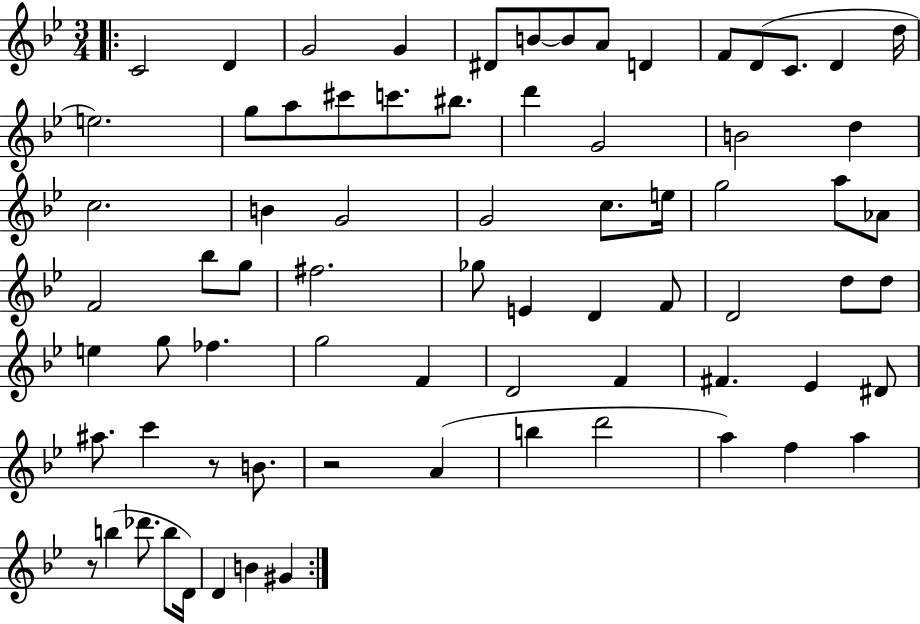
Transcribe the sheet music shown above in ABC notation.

X:1
T:
M:3/4
L:1/8
K:Bb
|: C4 D2 | G4 G2 | ^D =B- =B A =D2 | F (D C3/2 D2 d/2 |
=e6) | g a ^c' =c'3/2 ^b3/2 | d'2 G4 | =B4 d2 |
c6 | =B2 G4 | G4 c3/2 =e/2 | g4 a _A |
F4 b g | ^f6 | _g =E2 D2 F | D4 d d |
=e2 g _f3 | g4 F2 | D4 F2 | ^F3 E2 ^D |
^a3/2 c'2 z =B3/2 | z4 (A2 | =b2 d'4 | a2) f2 a2 |
z (=b2 _d'3/2 =b =D/2) | D2 =B2 ^G2 :|